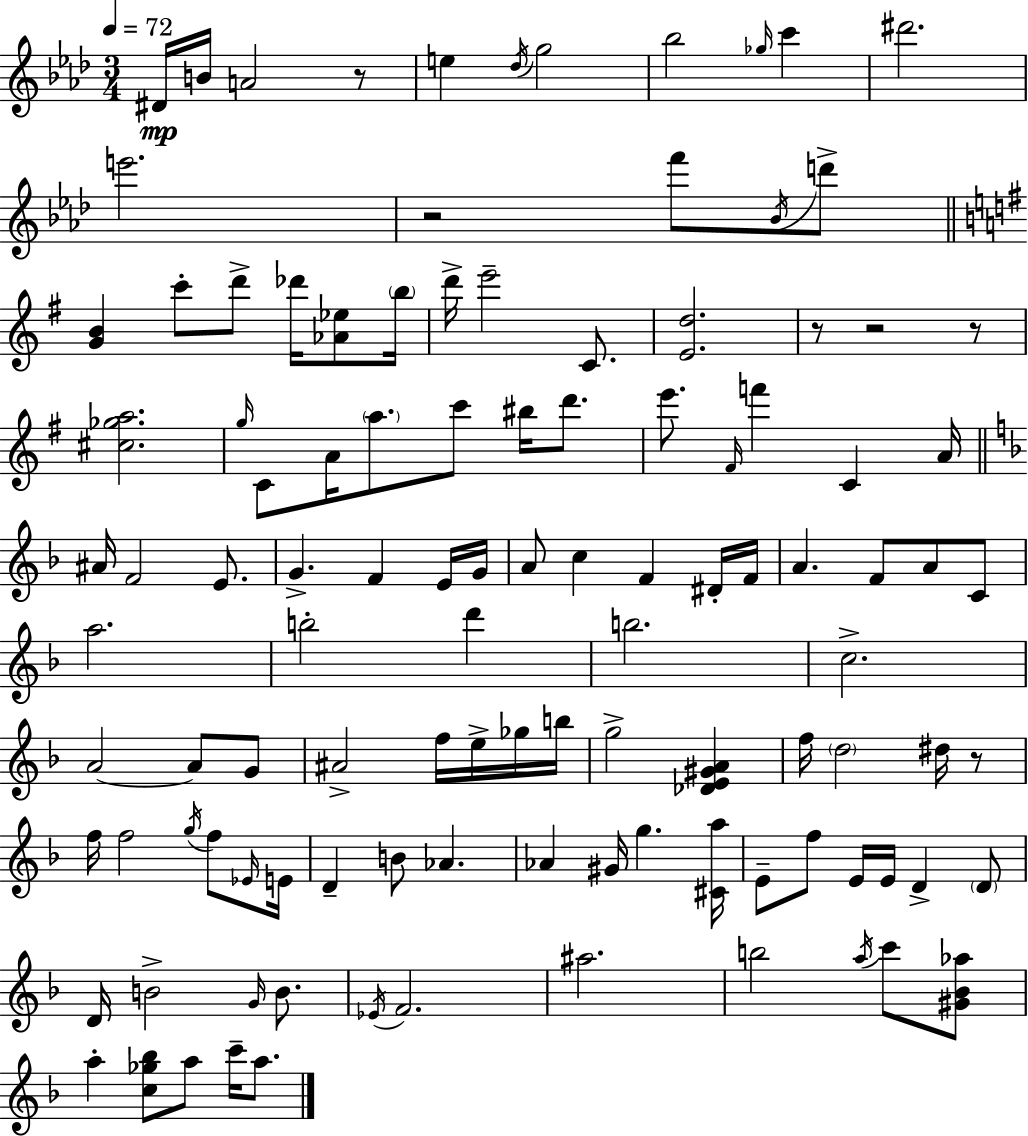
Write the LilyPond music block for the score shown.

{
  \clef treble
  \numericTimeSignature
  \time 3/4
  \key aes \major
  \tempo 4 = 72
  dis'16\mp b'16 a'2 r8 | e''4 \acciaccatura { des''16 } g''2 | bes''2 \grace { ges''16 } c'''4 | dis'''2. | \break e'''2. | r2 f'''8 \acciaccatura { bes'16 } d'''8-> | \bar "||" \break \key g \major <g' b'>4 c'''8-. d'''8-> des'''16 <aes' ees''>8 \parenthesize b''16 | d'''16-> e'''2-- c'8. | <e' d''>2. | r8 r2 r8 | \break <cis'' ges'' a''>2. | \grace { g''16 } c'8 a'16 \parenthesize a''8. c'''8 bis''16 d'''8. | e'''8. \grace { fis'16 } f'''4 c'4 a'16 | \bar "||" \break \key f \major ais'16 f'2 e'8. | g'4.-> f'4 e'16 g'16 | a'8 c''4 f'4 dis'16-. f'16 | a'4. f'8 a'8 c'8 | \break a''2. | b''2-. d'''4 | b''2. | c''2.-> | \break a'2~ a'8 g'8 | ais'2-> f''16 e''16-> ges''16 b''16 | g''2-> <des' e' gis' a'>4 | f''16 \parenthesize d''2 dis''16 r8 | \break f''16 f''2 \acciaccatura { g''16 } f''8 \grace { ees'16 } e'16 | d'4-- b'8 aes'4. | aes'4 gis'16 g''4. <cis' a''>16 | e'8-- f''8 e'16 e'16 d'4-> \parenthesize d'8 | \break d'16 b'2-> \grace { g'16 } b'8. | \acciaccatura { ees'16 } f'2. | ais''2. | b''2 \acciaccatura { a''16 } c'''8 <gis' bes' aes''>8 | \break a''4-. <c'' ges'' bes''>8 a''8 c'''16-- a''8. | \bar "|."
}